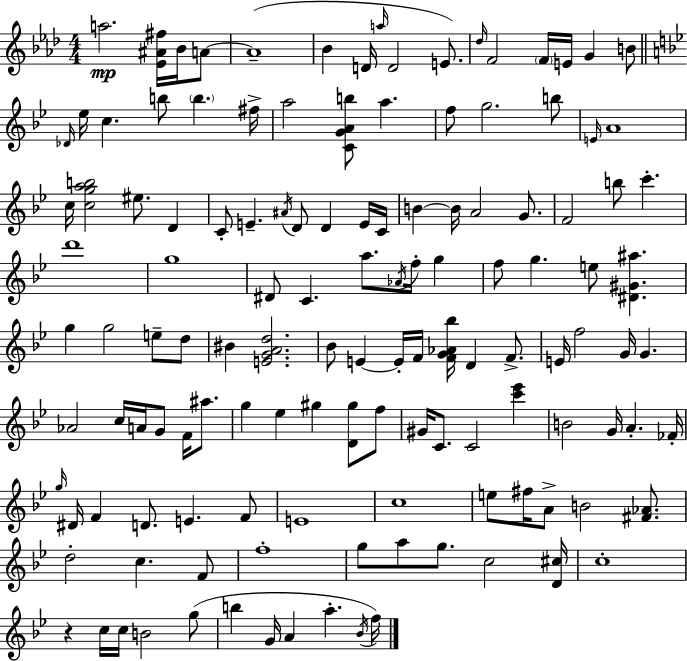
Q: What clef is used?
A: treble